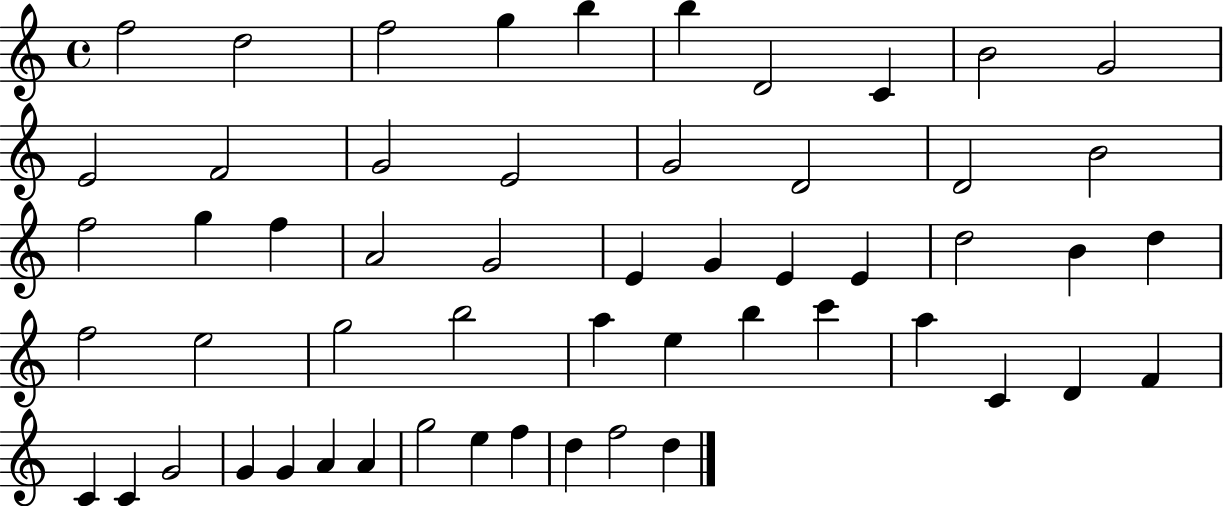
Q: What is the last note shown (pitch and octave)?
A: D5